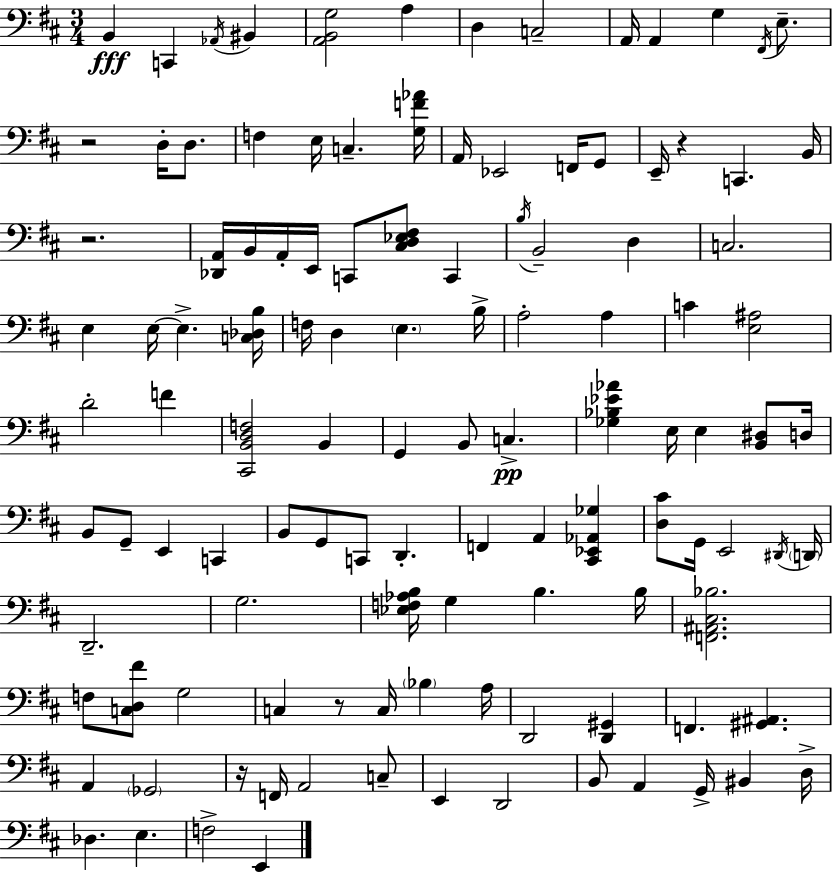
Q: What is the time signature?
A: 3/4